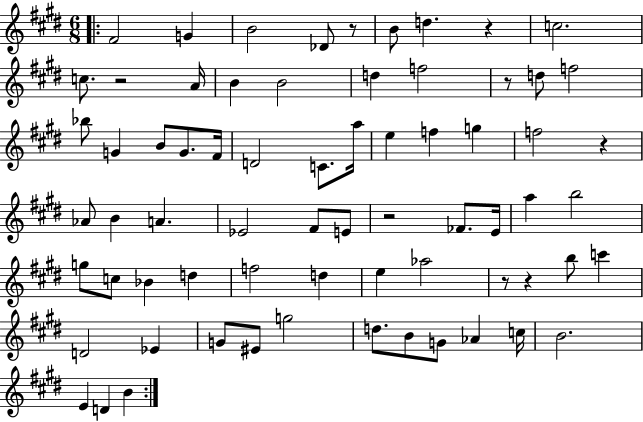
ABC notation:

X:1
T:
M:6/8
L:1/8
K:E
|: F4 =G2 | B4 _D z | B =d3 z2 | =c6 |
=c3/2 z4 A/2 | B2 B4 | =d2 =f4 | z =d =f4 |
_b =G2 =B =G3/2 F/2 | =D4 =C3/2 a/2 | e2 =f2 =g2 | =f4 z2 |
_A B2 =A3 | _E4 F =E | z4 _F3/2 E/2 | a2 b4 |
=g =c _B2 =d2 | =f4 =d2 | e2 _a4 | z z2 b =c'2 |
=D4 _E2 | =G ^E =g4 | =d3/2 B =G _A2 =c/2 | B6 |
E2 =D2 B2 :|